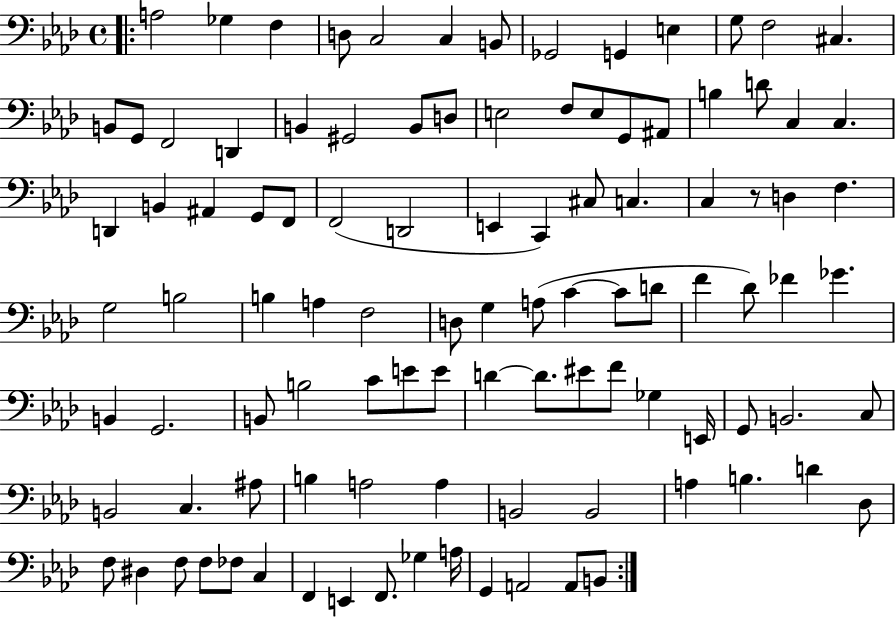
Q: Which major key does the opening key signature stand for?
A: Ab major